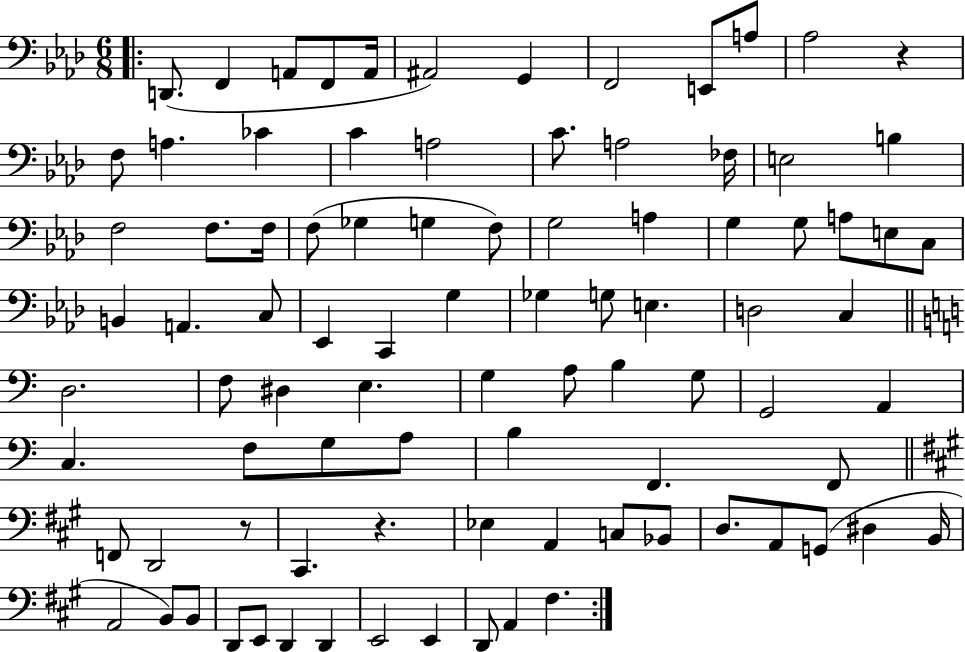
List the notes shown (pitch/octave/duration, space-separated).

D2/e. F2/q A2/e F2/e A2/s A#2/h G2/q F2/h E2/e A3/e Ab3/h R/q F3/e A3/q. Cb4/q C4/q A3/h C4/e. A3/h Fb3/s E3/h B3/q F3/h F3/e. F3/s F3/e Gb3/q G3/q F3/e G3/h A3/q G3/q G3/e A3/e E3/e C3/e B2/q A2/q. C3/e Eb2/q C2/q G3/q Gb3/q G3/e E3/q. D3/h C3/q D3/h. F3/e D#3/q E3/q. G3/q A3/e B3/q G3/e G2/h A2/q C3/q. F3/e G3/e A3/e B3/q F2/q. F2/e F2/e D2/h R/e C#2/q. R/q. Eb3/q A2/q C3/e Bb2/e D3/e. A2/e G2/e D#3/q B2/s A2/h B2/e B2/e D2/e E2/e D2/q D2/q E2/h E2/q D2/e A2/q F#3/q.